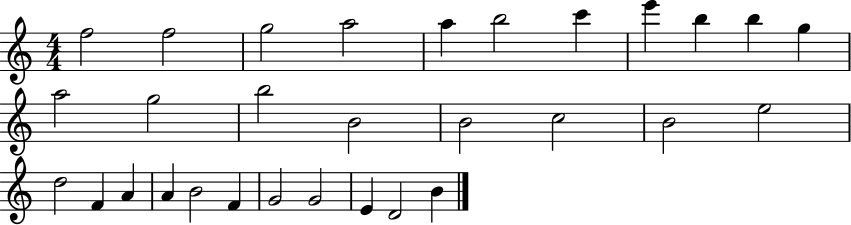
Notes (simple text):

F5/h F5/h G5/h A5/h A5/q B5/h C6/q E6/q B5/q B5/q G5/q A5/h G5/h B5/h B4/h B4/h C5/h B4/h E5/h D5/h F4/q A4/q A4/q B4/h F4/q G4/h G4/h E4/q D4/h B4/q